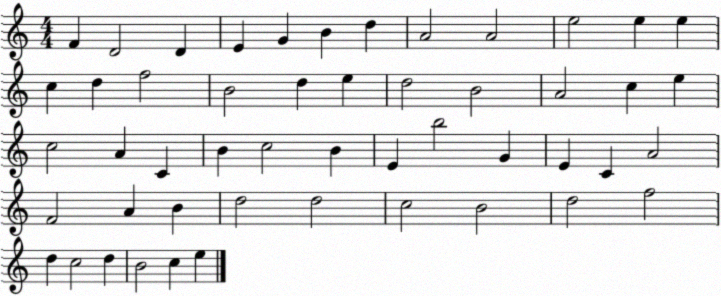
X:1
T:
M:4/4
L:1/8
K:C
F2 D4 D2 | E2 G2 B2 d2 | A4 A4 | e4 e2 e2 |
c2 d2 f4 | B4 d2 e2 | d4 B4 | A4 c2 e2 |
c4 A2 C2 | B2 c4 B2 | E2 b4 G2 | E2 C2 A4 |
F4 A2 B2 | d4 d4 | c4 B4 | d4 f4 |
d2 c4 d2 | B4 c2 e2 |]